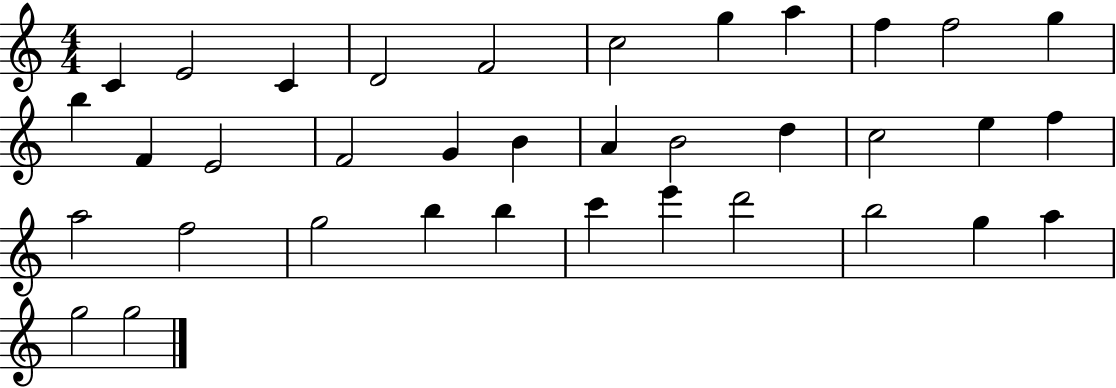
{
  \clef treble
  \numericTimeSignature
  \time 4/4
  \key c \major
  c'4 e'2 c'4 | d'2 f'2 | c''2 g''4 a''4 | f''4 f''2 g''4 | \break b''4 f'4 e'2 | f'2 g'4 b'4 | a'4 b'2 d''4 | c''2 e''4 f''4 | \break a''2 f''2 | g''2 b''4 b''4 | c'''4 e'''4 d'''2 | b''2 g''4 a''4 | \break g''2 g''2 | \bar "|."
}